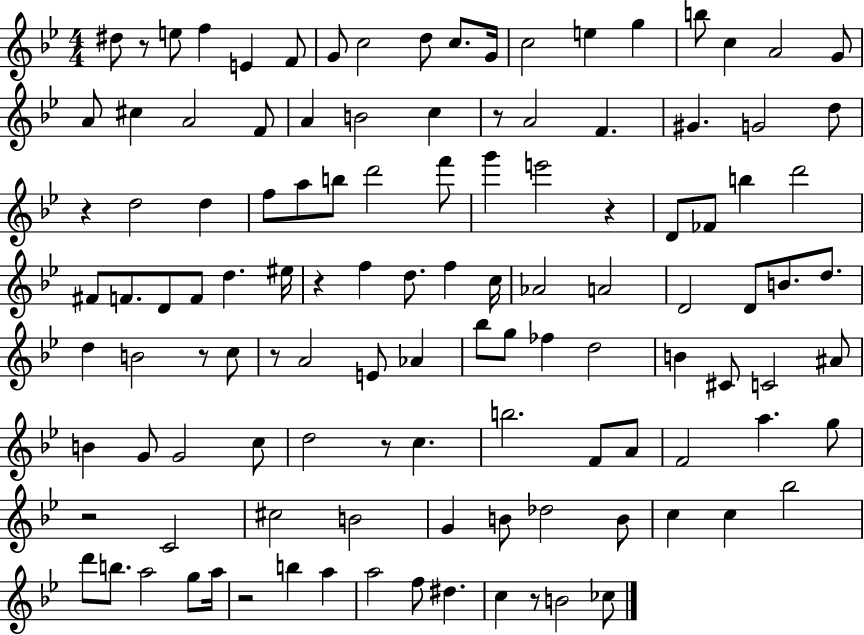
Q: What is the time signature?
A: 4/4